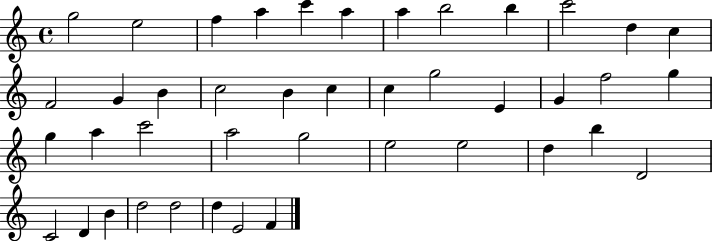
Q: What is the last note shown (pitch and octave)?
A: F4